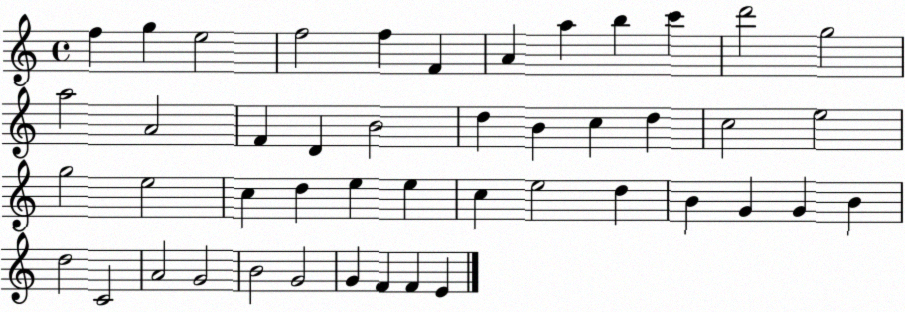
X:1
T:
M:C
L:1/8
K:C
f2 g2 e4 | f4 f2 F2 | A2 a2 b2 c'2 | d'4 g4 |
a4 A4 | F2 D2 B4 | d2 B2 c2 d2 | c4 e4 |
g4 e4 | c2 d2 e2 e2 | c2 e4 d2 | B2 G2 G2 B2 |
d4 C4 | A4 G4 | B4 G4 | G2 F2 F2 E2 |]